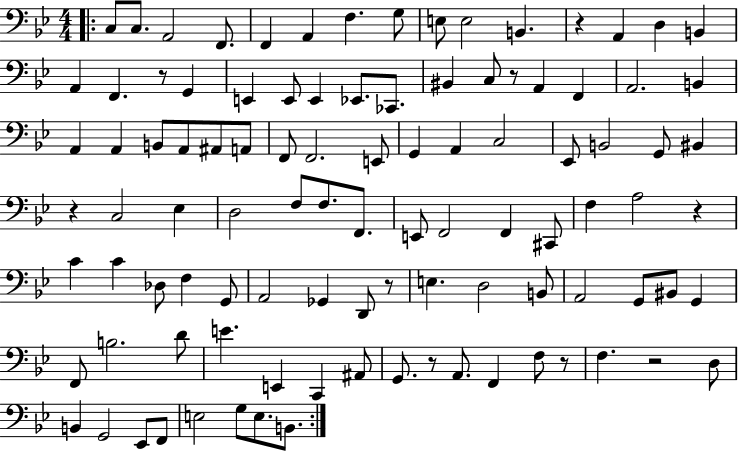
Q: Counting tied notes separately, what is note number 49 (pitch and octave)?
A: F3